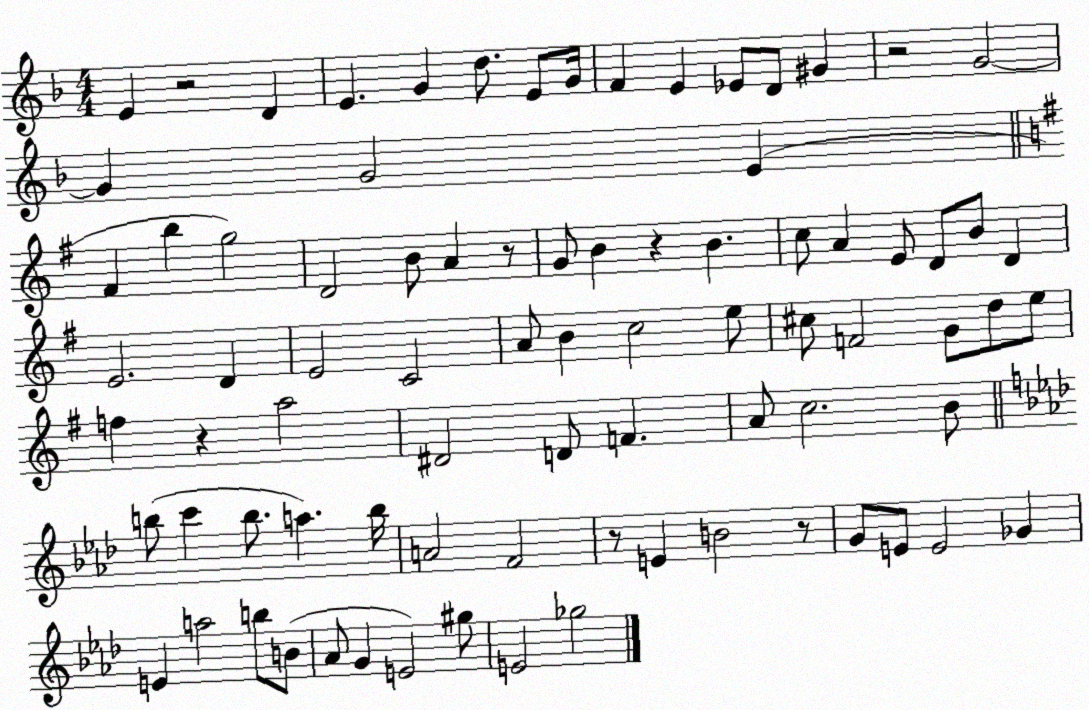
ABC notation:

X:1
T:
M:4/4
L:1/8
K:F
E2 z4 D2 | E3 G2 d3/2 E G/2 | F2 E2 _E D ^G2 | z4 G4- |
G2 G4 (E2 ||
K:Em
F2 b2 g4) | D4 B A2 z | G B2 z2 B3 | c A2 E D B D2 |
E6 D2 | E4 C4 | A B2 c4 e | ^c =F4 G d e |
=f2 z2 a4 | ^D4 =D =F3 | A c6 B ||
K:Ab
(=b c'2 =b3/2 =a3) =b/2 | =A4 F4 | z =E2 =B4 z | G =E =E4 _G2 |
=E2 =a4 =b (=B | A G2 =E4) ^g | =E4 _g4 |]